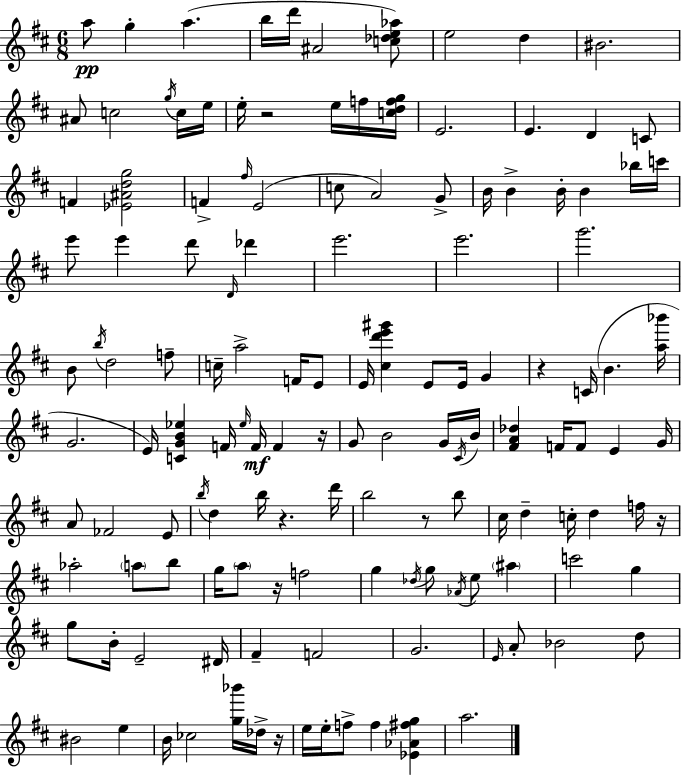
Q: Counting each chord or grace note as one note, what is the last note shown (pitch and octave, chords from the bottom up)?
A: A5